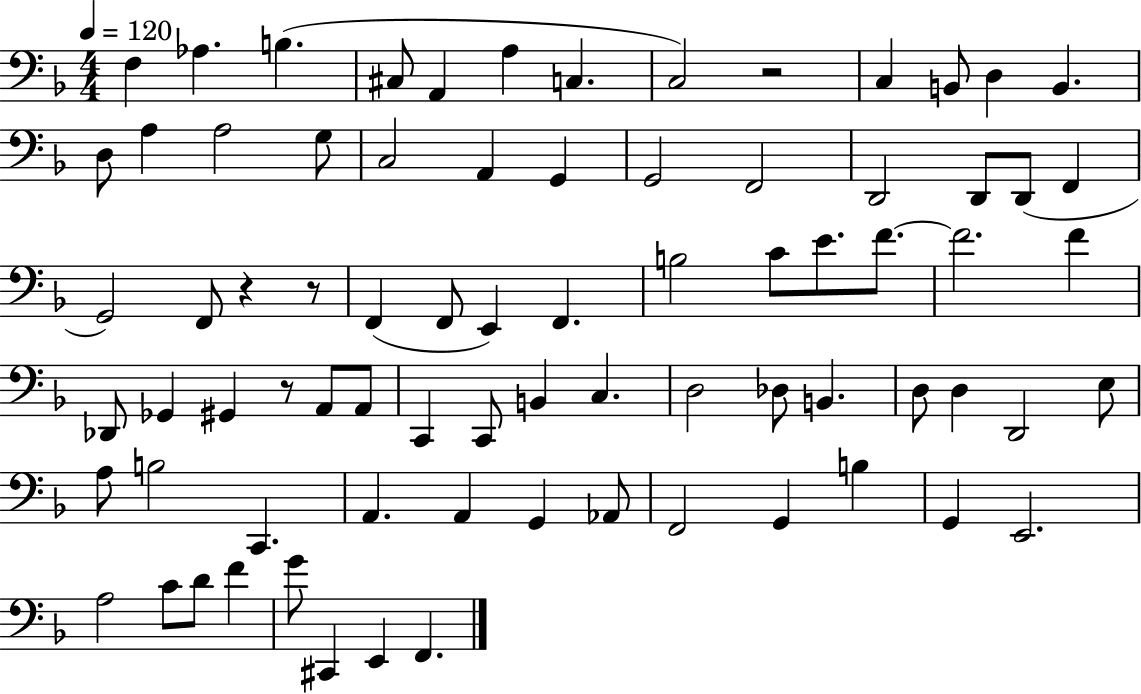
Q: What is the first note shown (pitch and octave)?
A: F3